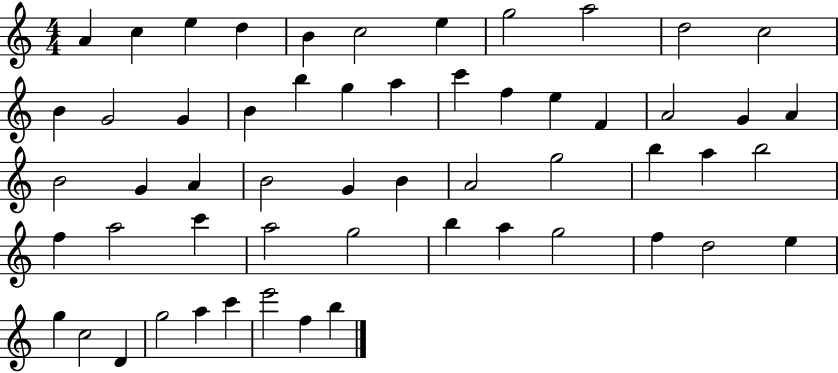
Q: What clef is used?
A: treble